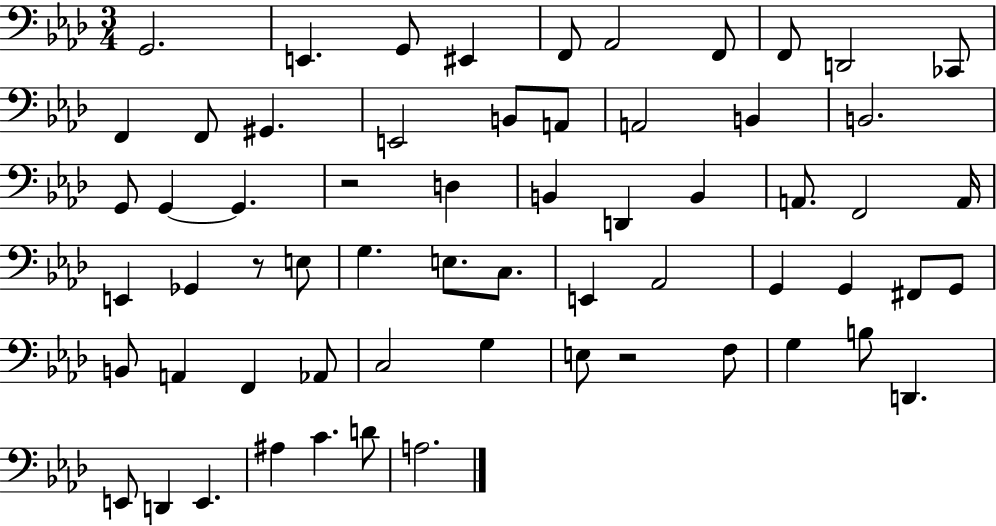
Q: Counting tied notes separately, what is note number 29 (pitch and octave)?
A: A2